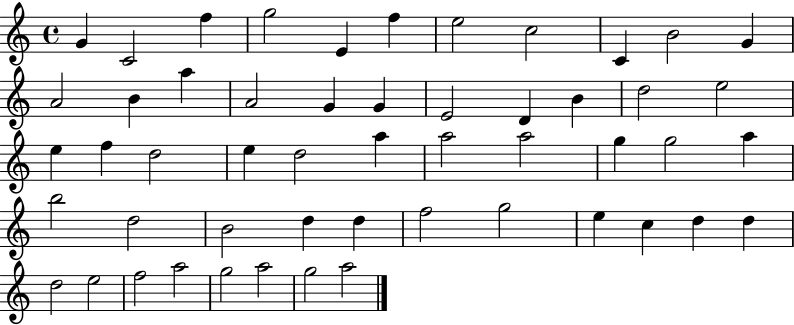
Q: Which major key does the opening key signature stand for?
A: C major